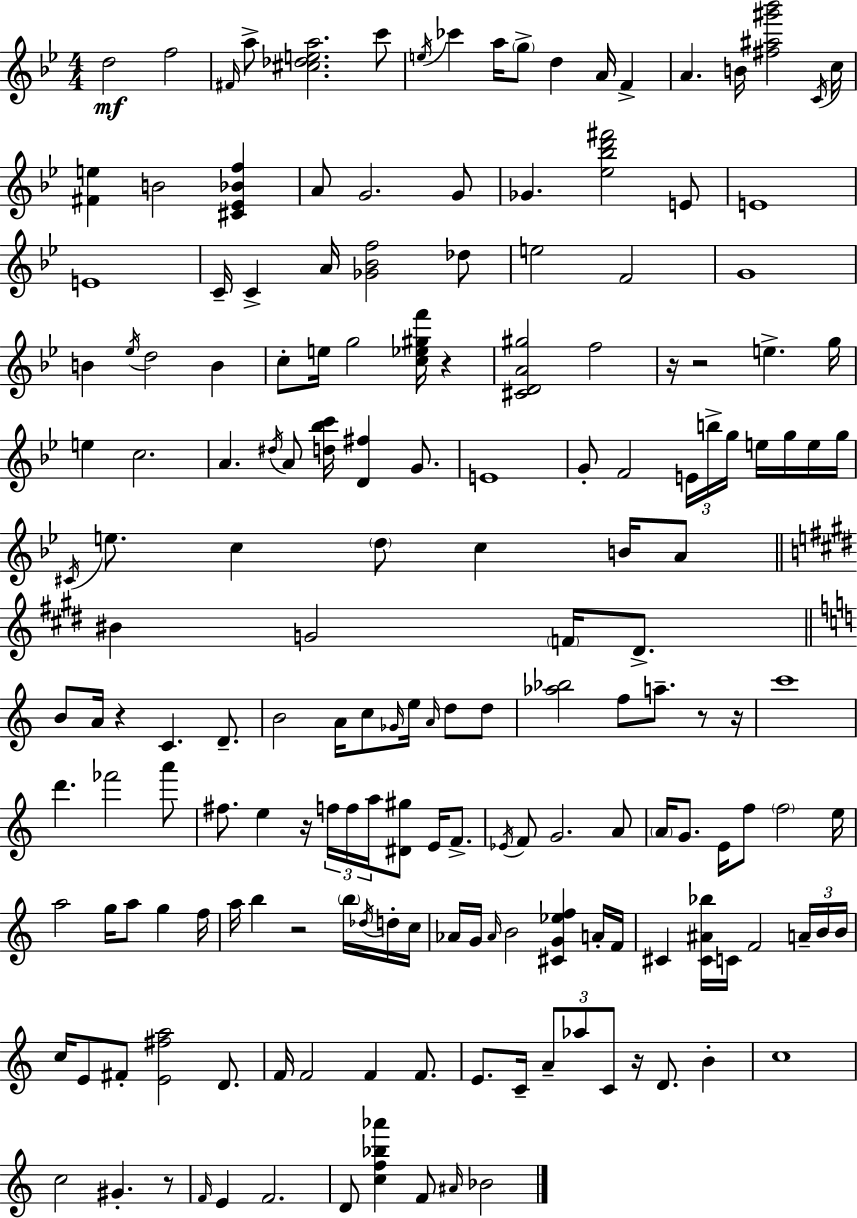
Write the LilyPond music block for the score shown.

{
  \clef treble
  \numericTimeSignature
  \time 4/4
  \key bes \major
  d''2\mf f''2 | \grace { fis'16 } a''8-> <cis'' des'' e'' a''>2. c'''8 | \acciaccatura { e''16 } ces'''4 a''16 \parenthesize g''8-> d''4 a'16 f'4-> | a'4. b'16 <fis'' ais'' gis''' bes'''>2 \acciaccatura { c'16 } c''16 | \break <fis' e''>4 b'2 <cis' ees' bes' f''>4 | a'8 g'2. g'8 | ges'4. <ees'' bes'' d''' fis'''>2 e'8 | e'1 | \break e'1 | c'16-- c'4-> a'16 <ges' bes' f''>2 des''8 | e''2 f'2 | g'1 | \break b'4 \acciaccatura { ees''16 } d''2 b'4 | c''8-. e''16 g''2 <c'' ees'' gis'' f'''>16 r4 | <cis' d' a' gis''>2 f''2 | r16 r2 e''4.-> g''16 | \break e''4 c''2. | a'4. \acciaccatura { dis''16 } a'8 <d'' bes'' c'''>16 <d' fis''>4 g'8. | e'1 | g'8-. f'2 \tuplet 3/2 { e'16 b''16-> g''16 } e''16 g''16 e''16 g''16 | \break \acciaccatura { cis'16 } e''8. c''4 \parenthesize d''8 c''4 b'16 a'8 | \bar "||" \break \key e \major bis'4 g'2 \parenthesize f'16 dis'8.-> | \bar "||" \break \key a \minor b'8 a'16 r4 c'4. d'8.-- | b'2 a'16 c''8 \grace { ges'16 } e''16 \grace { a'16 } d''8 d''8 | <aes'' bes''>2 f''8 a''8.-- r8 r16 | c'''1 | \break d'''4. fes'''2 a'''8 | fis''8. e''4 r16 \tuplet 3/2 { f''16 f''16 a''16 } <dis' gis''>8 e'16 f'8.-> | \acciaccatura { ees'16 } f'8 g'2. a'8 | \parenthesize a'16 g'8. e'16 f''8 \parenthesize f''2 e''16 | \break a''2 g''16 a''8 g''4 f''16 | a''16 b''4 r2 \parenthesize b''16 \acciaccatura { des''16 } d''16-. c''16 | aes'16 g'16 \grace { aes'16 } b'2 <cis' g' ees'' f''>4 a'16-. f'16 | cis'4 <cis' ais' bes''>16 c'16 f'2 \tuplet 3/2 { a'16-- b'16 b'16 } | \break c''16 e'8 fis'8-. <e' fis'' a''>2 d'8. | f'16 f'2 f'4 f'8. | e'8. c'16-- \tuplet 3/2 { a'8-- aes''8 c'8 } r16 d'8. b'4-. | c''1 | \break c''2 gis'4.-. r8 | \grace { f'16 } e'4 f'2. | d'8 <c'' f'' bes'' aes'''>4 f'8 \grace { ais'16 } bes'2 | \bar "|."
}